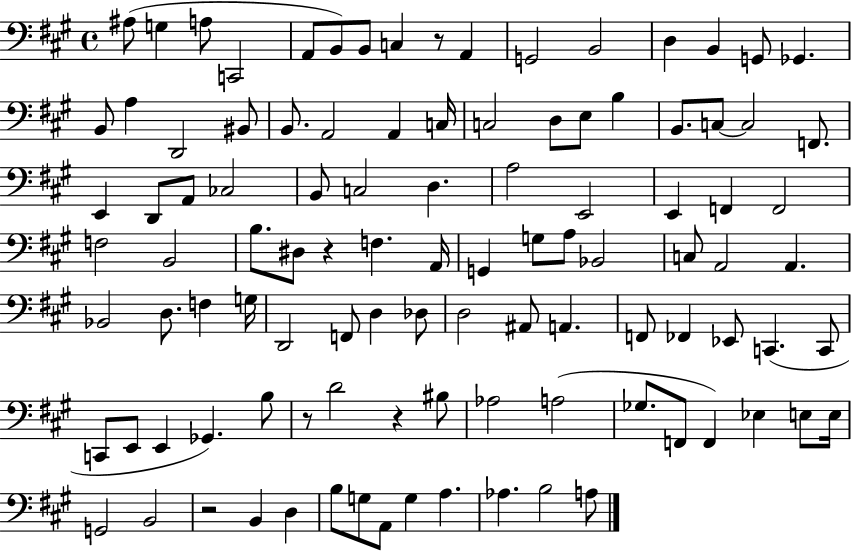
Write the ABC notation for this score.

X:1
T:
M:C
L:1/8
K:A clef=bass
(^A, =G,2 =A, =C,,4 | A,, B,,) B,, =C,2 z A,,2 | =G,,4 B,,4 | D,2 B,,2 =G,, _G,,3 |
B,, A,2 D,,4 ^B,, | B,,3/2 A,,4 A,,2 =C,/2 | =C,4 D, E, B,2 | B,,3/2 =C,- =C,4 =F,,3/2 |
E,,2 D,, A,, _C,4 | B,, =C,4 D,3 | A,4 E,,4 | E,,2 =F,,2 =F,,4 |
=F,4 B,,4 | B,3/2 ^D, z2 =F,3 A,,/2 | =G,,2 =G, A, _B,,4 | =C, A,,4 A,,3 |
_B,,4 D,3/2 =F,2 =G,/2 | D,,4 =F,, D,2 _D, | D,4 ^A,, =A,,3 | =F,, _F,,2 _E,, (=C,,3 =C,, |
=C,, E,, E,,2 _G,,3) B, | z D4 z2 ^B, | _A,4 (=A,4 | _G,3/2 =F,, =F,,2) _E,2 =E, =E,/2 |
=G,,4 B,,4 | z4 B,,2 D,2 | B, =G, A,, =G,2 A,3 | _A,3 B,4 =A, |]